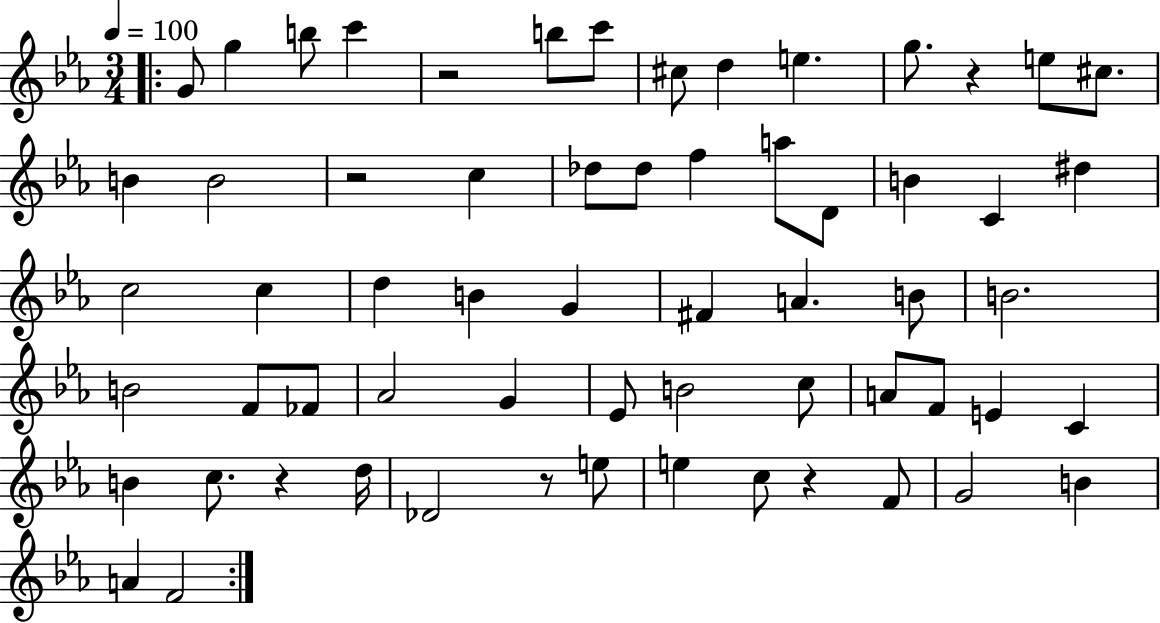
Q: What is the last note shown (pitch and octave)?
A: F4